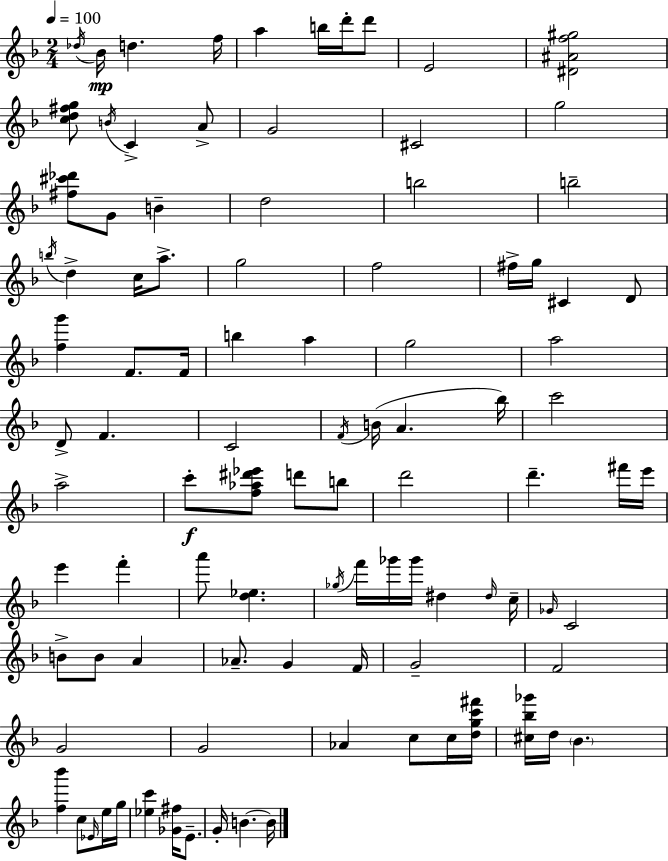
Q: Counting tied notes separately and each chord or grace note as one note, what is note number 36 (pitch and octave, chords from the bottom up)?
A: F4